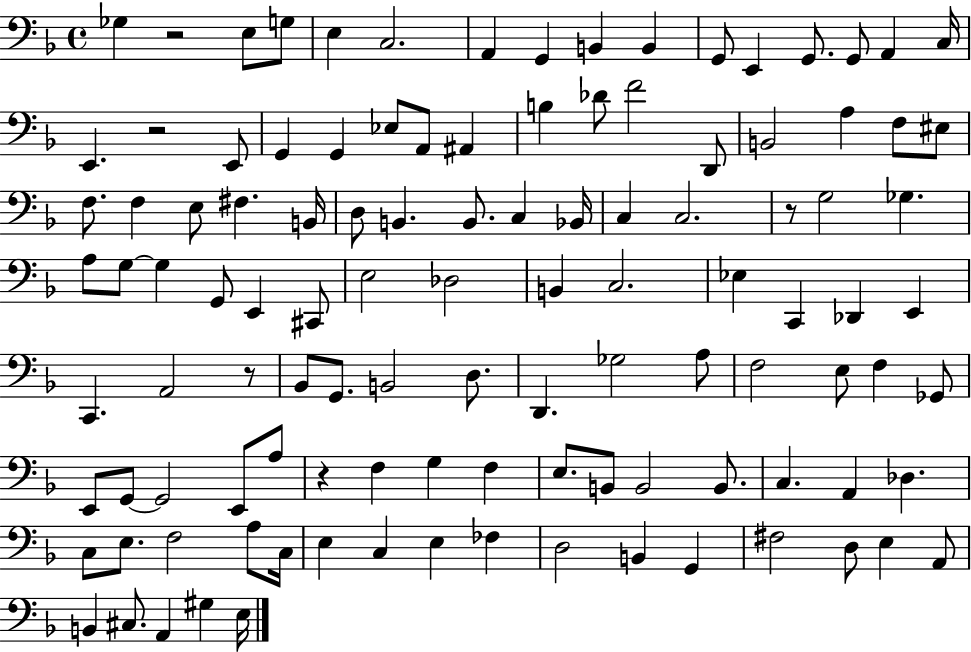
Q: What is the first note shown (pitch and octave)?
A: Gb3